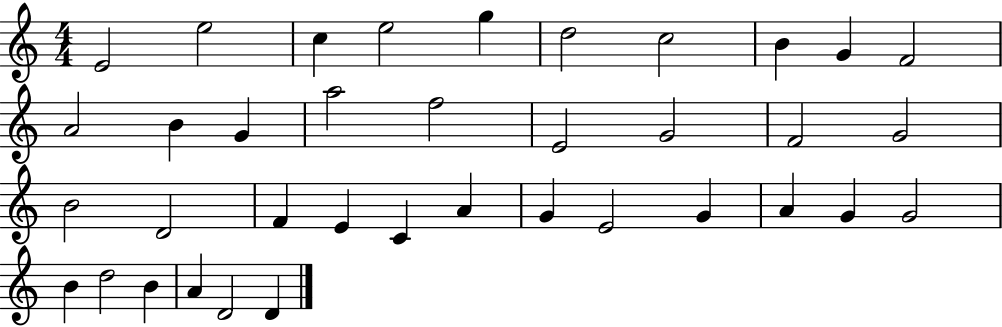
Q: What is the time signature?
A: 4/4